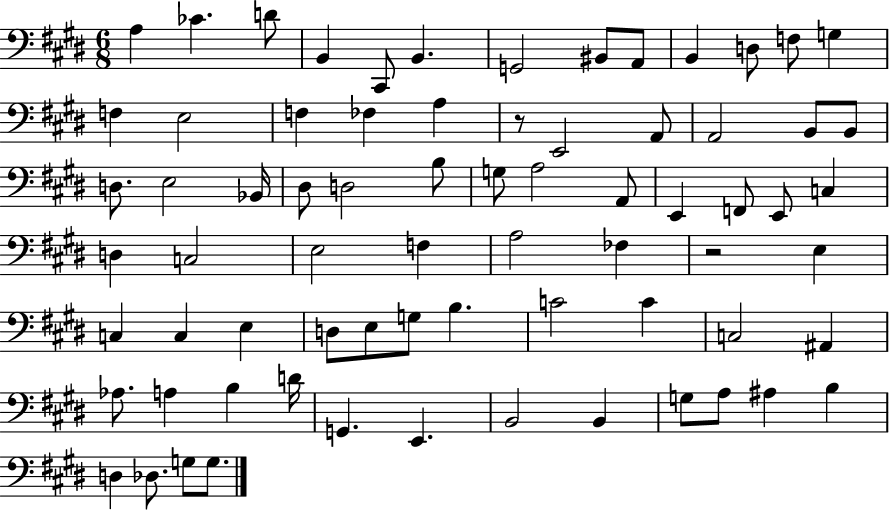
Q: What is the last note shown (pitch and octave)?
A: G3